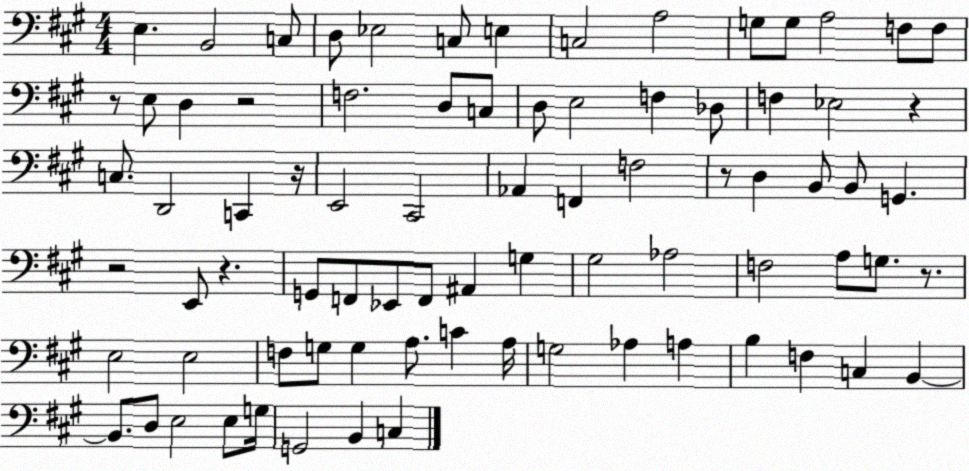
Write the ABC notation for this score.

X:1
T:
M:4/4
L:1/8
K:A clef=bass
E,3 B,,4 =C, | D, _E,4 =C, =E,2 | =C,4 A,4 | =G, =G, A,4 =F, =F, |
z E, D,2 z4 | =F,6 D, =C, | D, E,4 =F,2 _D, | =F,2 _E,4 z2 |
=C,3/2 D,,4 =C,,2 z/2 | E,,4 C,,4 | _A,,2 =F,,2 =F,4 | z D,2 B,, B,, =G,,3 |
z4 E,, z3 | =G,, =F,, _E,, =F,, ^A,,2 =G,2 | G,4 _A,4 | =F,4 A, =G,3/2 z3/2 |
E,4 E,4 | =F, =G, =G,2 A,3/2 =C2 A,/2 | =G,4 _A,2 =A,2 | B,2 =F,2 =C,2 B,,2- |
B,,3/2 D, E,4 E, =G,/2 | =G,,4 B,,2 =C,2 |]